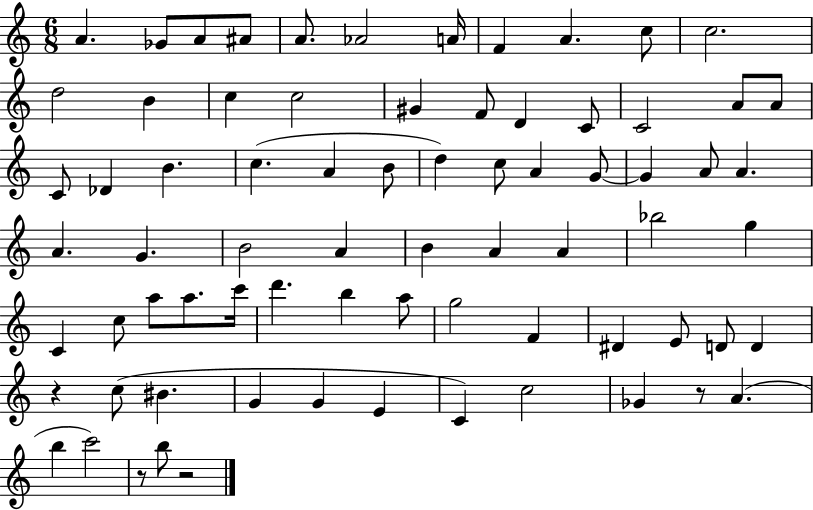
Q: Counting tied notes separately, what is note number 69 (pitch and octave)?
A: C6